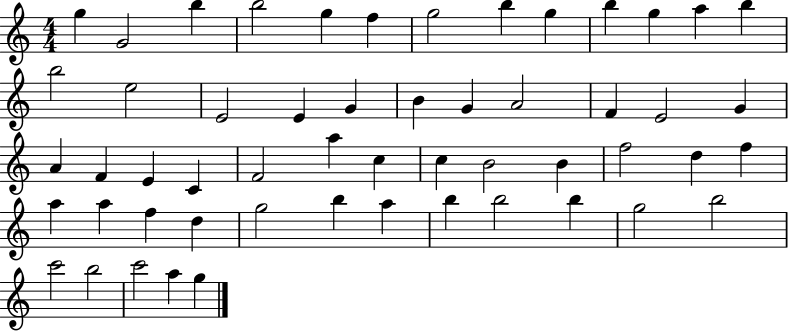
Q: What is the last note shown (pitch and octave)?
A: G5